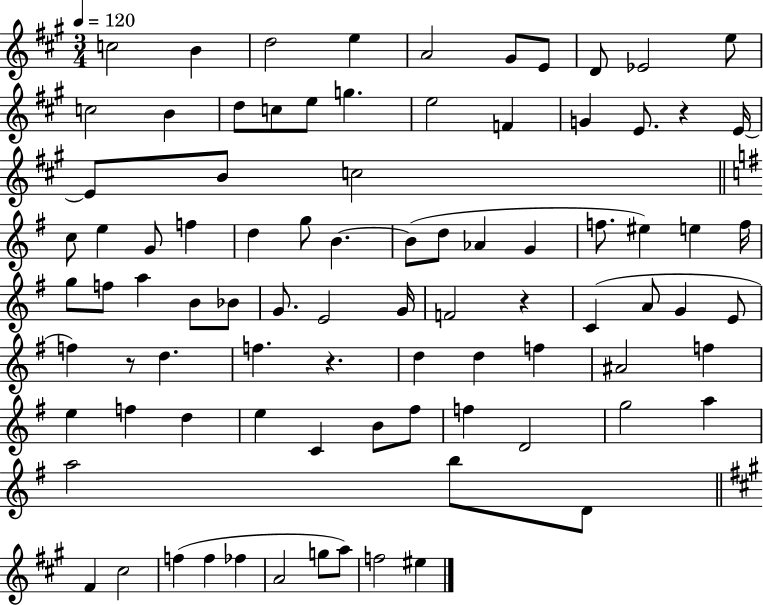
C5/h B4/q D5/h E5/q A4/h G#4/e E4/e D4/e Eb4/h E5/e C5/h B4/q D5/e C5/e E5/e G5/q. E5/h F4/q G4/q E4/e. R/q E4/s E4/e B4/e C5/h C5/e E5/q G4/e F5/q D5/q G5/e B4/q. B4/e D5/e Ab4/q G4/q F5/e. E#5/q E5/q F5/s G5/e F5/e A5/q B4/e Bb4/e G4/e. E4/h G4/s F4/h R/q C4/q A4/e G4/q E4/e F5/q R/e D5/q. F5/q. R/q. D5/q D5/q F5/q A#4/h F5/q E5/q F5/q D5/q E5/q C4/q B4/e F#5/e F5/q D4/h G5/h A5/q A5/h B5/e D4/e F#4/q C#5/h F5/q F5/q Fb5/q A4/h G5/e A5/e F5/h E#5/q